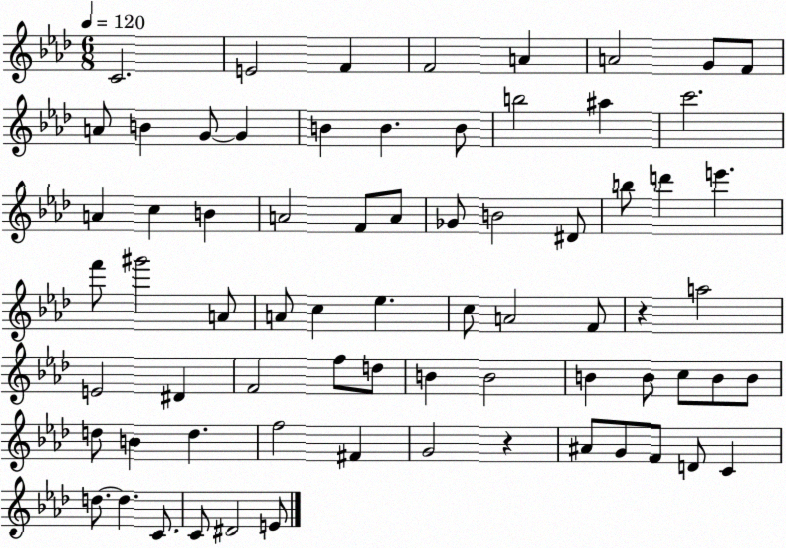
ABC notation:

X:1
T:
M:6/8
L:1/8
Q:1/4=120
K:Ab
C6 | =E4 F2 | F4 =A2 | =A4 G F |
=A =B2 G- G2 | =B2 =B3 =B | =b4 ^a2 | c'6 |
=A2 c2 =B2 | =A4 F =A | _G =B4 ^D | =b =d'2 =e'3 |
f' ^g'4 =A | =A c2 e3 | c =A4 F | z2 =a4 |
=E4 ^D2 | F4 f =d | =B2 =B4 | =B2 =B c =B =B |
=d =B2 =d3 | f4 ^F2 | G4 z2 | ^A G F =D C2 |
=d3/2- =d3 C3/2 | C ^D4 =E |]